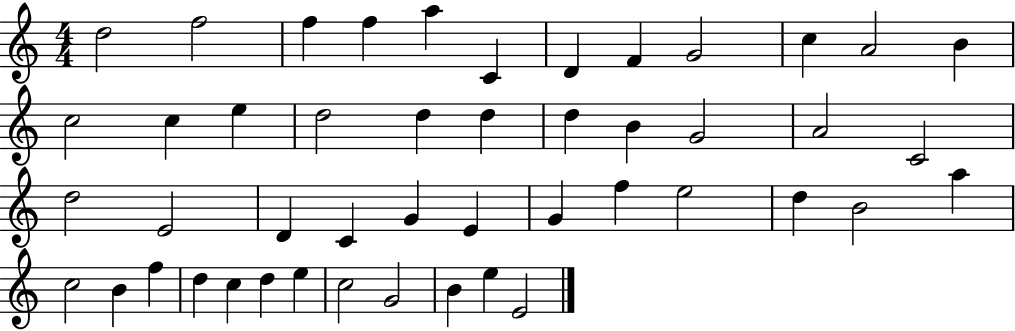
D5/h F5/h F5/q F5/q A5/q C4/q D4/q F4/q G4/h C5/q A4/h B4/q C5/h C5/q E5/q D5/h D5/q D5/q D5/q B4/q G4/h A4/h C4/h D5/h E4/h D4/q C4/q G4/q E4/q G4/q F5/q E5/h D5/q B4/h A5/q C5/h B4/q F5/q D5/q C5/q D5/q E5/q C5/h G4/h B4/q E5/q E4/h